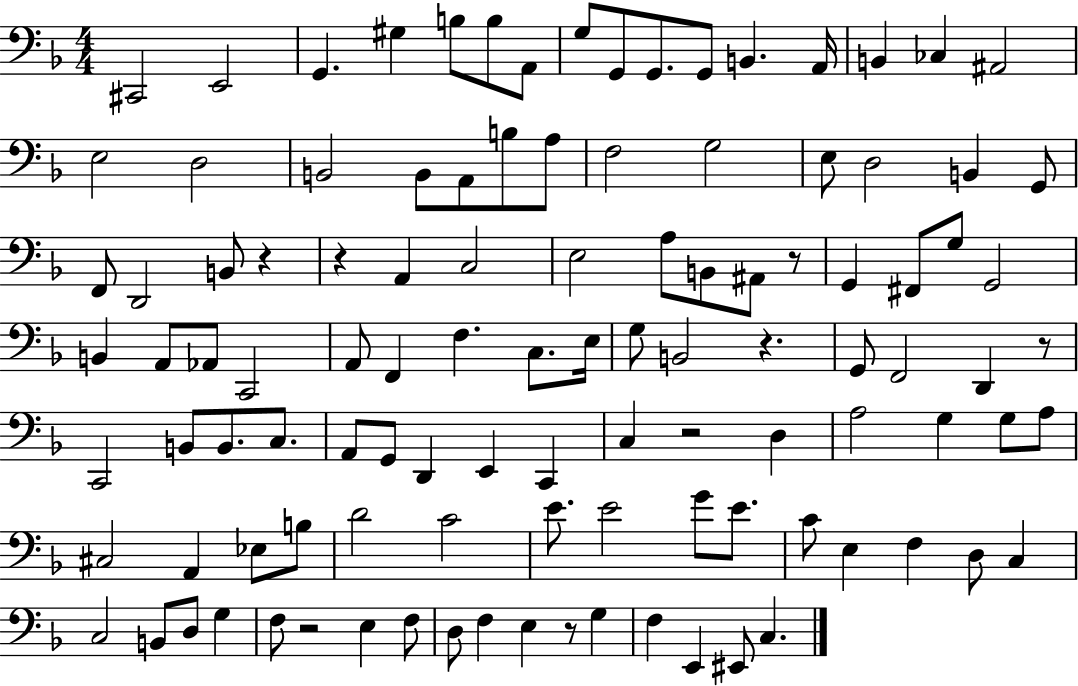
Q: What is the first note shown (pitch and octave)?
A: C#2